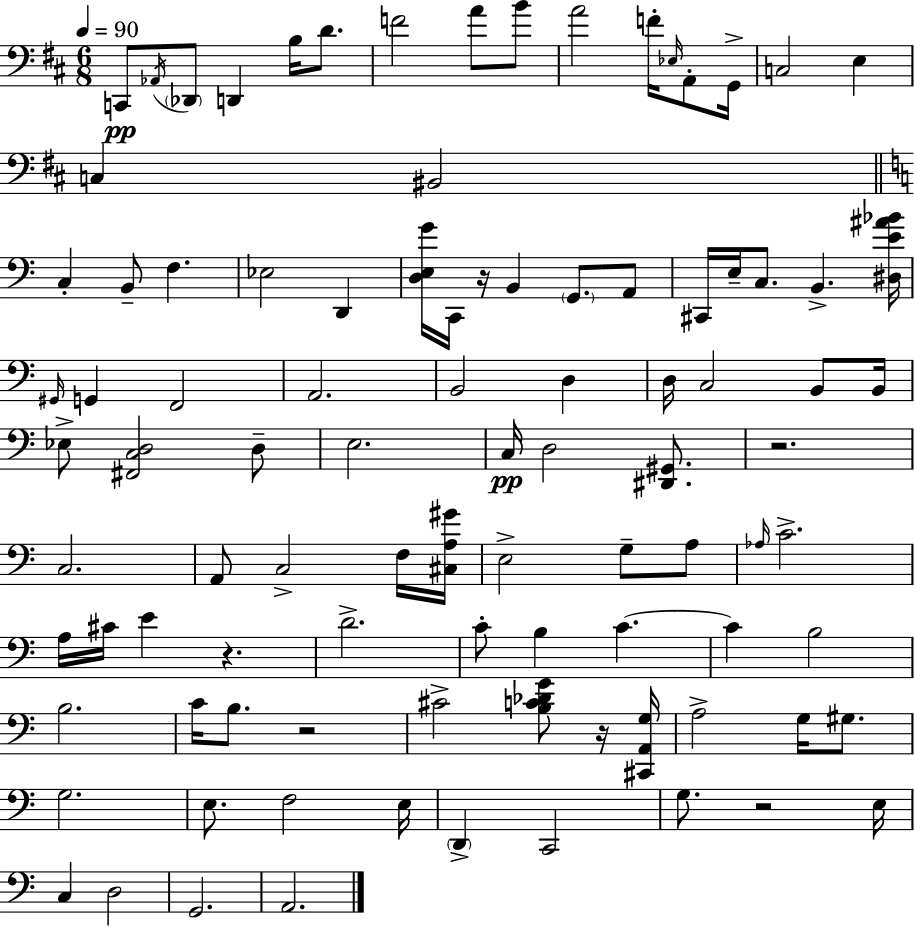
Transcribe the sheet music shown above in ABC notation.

X:1
T:
M:6/8
L:1/8
Q:1/4=90
K:D clef=bass
!pp!=C,, {/_A,,/2} _D,, =D,,2 B,/2 =D3/2 | =F4 A B | A4 .=F/2 {_E,/2} .A,, !accent!G,,/2 | =C,4 E,2 |
=C,2 ^B,,4 ||
K:C clef=bass
.C,2 !tenuto!B,, F,3 | _E,4 D,,2 | [D,E,G]/2 C,,/2 z/2 B,,2 G,,3/2 A,, | ^C,,/2 !tenuto!E,/2 =C,3/2 !accent!B,,3 [^D,E^A_B]/2 |
{^G,,/2} =G,,2 F,,4 | A,,6 | B,,4 D,2 | D,/2 C,4 B,, B,,/2 |
!accent!_E, [^F,,C,D,]4 !tenuto!D, | E,6 | !pp!C,/2 D,4 [^D,,^G,,]3/2 | z6 |
C,6 | A,, !accent!C,4 F,/2 [^C,A,^G]/2 | !accent!E,4 !tenuto!G, A, | {_A,/2} !accent!C6 |
A,/2 ^C/2 E2 z3 | !accent!D6 | .C B,2 C3- | C2 B,4 |
B,6 | C/2 B,3/2 z4 | !accent!^C4 [B,=C_DG] z/2 [^C,,A,,G,]/2 | !accent!A,4 G,/2 ^G,3/2 |
G,6 | E,3/2 F,4 E,/2 | !accent!D,,2 C,,4 | G,3/2 z4 E,/2 |
C,2 D,4 | G,,6 | A,,6 |]